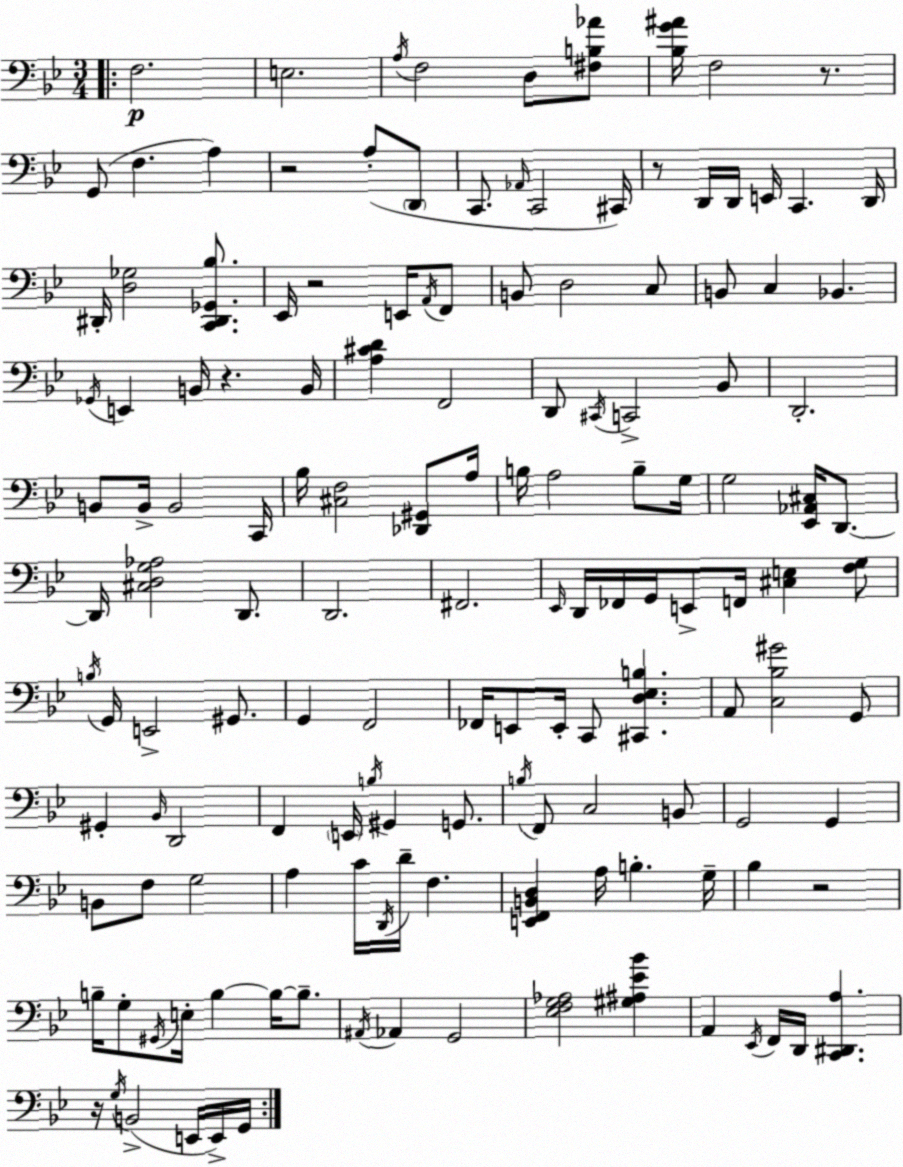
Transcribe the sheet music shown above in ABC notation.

X:1
T:
M:3/4
L:1/8
K:Bb clef=bass
|: !p!F,6 | =E,6 | {/A,/2} F,4 D, [^F,=B,_A] | [B,G^A]/2 F,4 z3/2 |
(G,, F,3 A,2) | z4 (.A, D,, | C,,3/2 {_A,,/2} C,,4 ^C,,/2) | z D,,/2 D,,/2 =E,,/2 C,,3 D,,/2 |
.^D,,/2 [=D,_G,]4 [C,,^D,,_G,,B,]3/2 | E,,/2 z4 =E,,/2 {/A,,/2} F,, | =B,, D,4 C, | =B,, C,2 _B,,3 |
{/_G,,/2} =E,,2 =B,,/2 z3 =B,,/2 | [A,^CD]2 F,,4 | D,, {/^C,,/2} !accent!=C,,4 B,, | .D,,6 |
=B,, !accent!=B,,/2 =B,,4 C,,/2 | B,/2 [^C,F,]4 [_D,,^G,,] A,/2 | =B,/2 A,4 !tenuto!=B, G,/2 | G,4 [E,,_A,,^C,]/2 D,,3/2- |
D,,/2 [^C,D,G,_A,]4 D,,3/2 | D,,6 | ^F,,6 | {E,,/2} D,,/2 _F,,/2 G,,/2 !accent!=E,, =F,,/2 [^C,=E,]2 [=F,G,] |
{/=B,/2} G,,/2 !accent!=E,,4 ^G,,3/2 | G,,2 F,,4 | _F,,/2 =E,, .=E,,/2 C,, [^C,,D,_E,=B,]3 | A,, [C,B,^G]4 =G,, |
.^G,,2 {B,,/2} D,,4 | F,,2 =E,,/2 {/=B,/2} ^G,,2 =G,,3/2 | {/=B,/2} F,, C,4 =B,, | G,,4 G,,2 |
=B,, F, G,4 | A,2 C/2 {/D,,/2} !tenuto!D/2 F,3 | [=E,,F,,=B,,D,]2 A,/2 .=B,3 !tenuto!G,/2 | B,2 z4 |
!tenuto!=B,/2 .G, {/^G,,/2} .=E,/2 =B,2- =B,/2- !tenuto!=B,3/2 | {/^A,,/2} _A,,2 G,,4 | [E,F,G,_A,]4 [^G,^A,EB]2 | A,,2 {/E,,/2} F,,/2 D,,/2 [C,,^D,,A,]3 |
z/2 {/G,/2} (!accent!=B,,4 =E,,/2 !accent!=E,,/2) G,,/2 :|